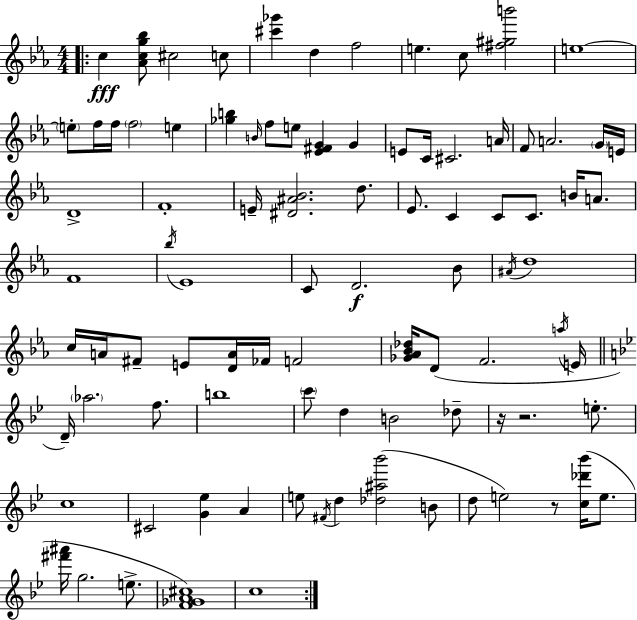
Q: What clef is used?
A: treble